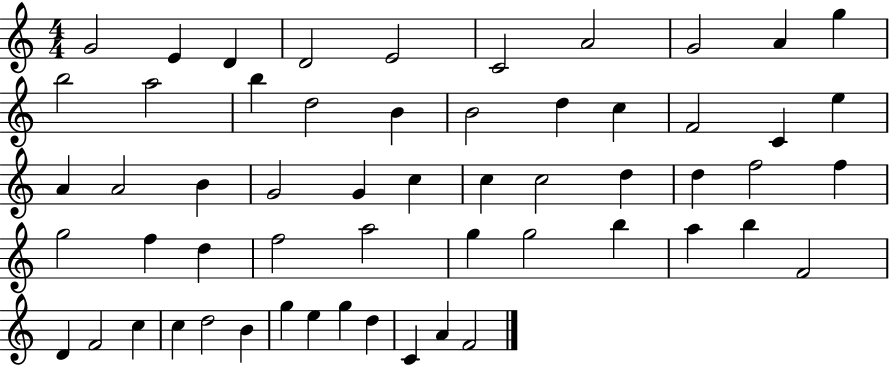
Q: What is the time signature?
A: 4/4